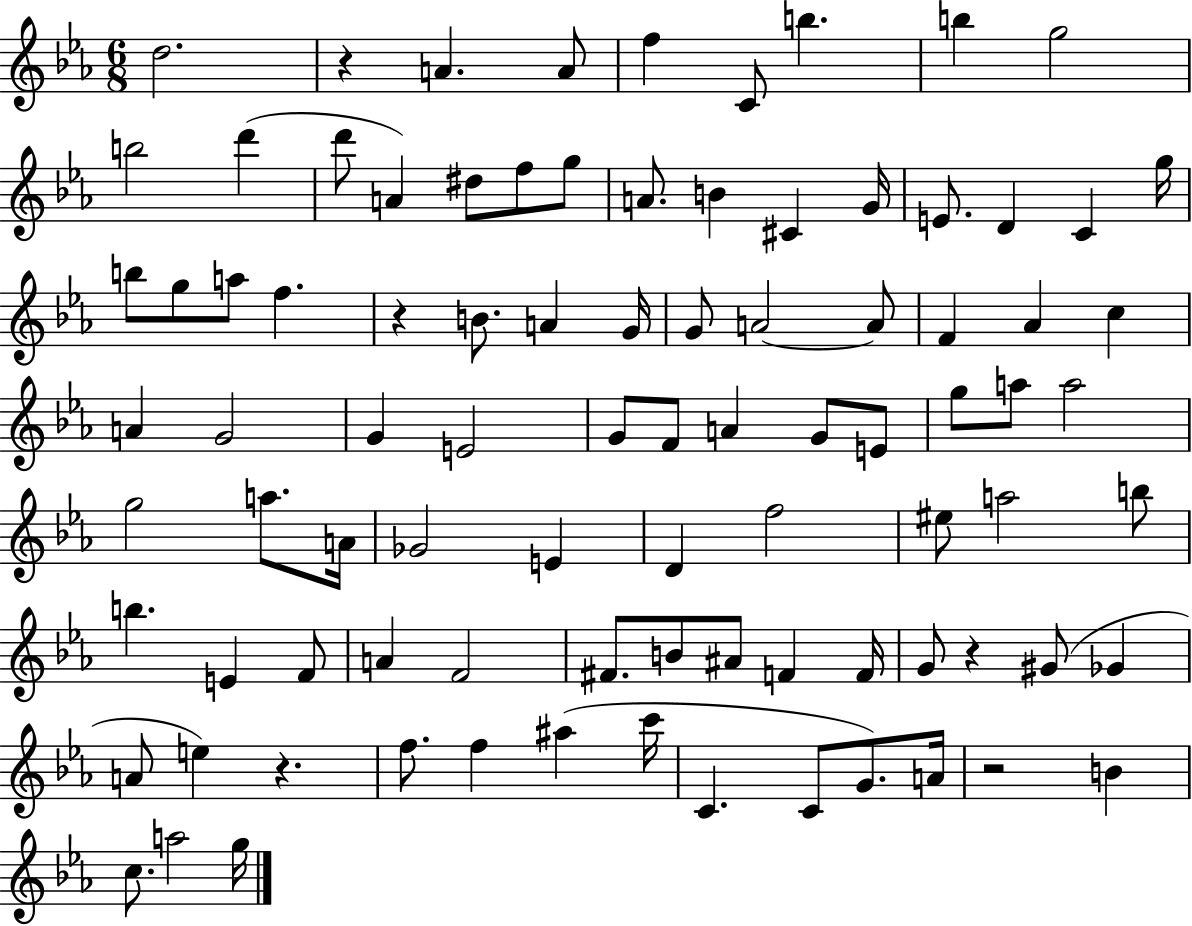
X:1
T:
M:6/8
L:1/8
K:Eb
d6 | z2 =A3 =A | f2 C =b3 | =b2 g4 |
=b4 (d'2 | d' =A2) ^d f g | =A3/2 =B2 ^C2 G/2 | =E3/2 D2 C2 g/2 |
=b g =a f3 | z2 =B3/2 =A2 G/2 | G =A4- =A | F2 A2 c2 |
=A2 G4 | G2 =E4 | G F =A2 G =E | g =a =a4 |
g4 =a3/2 =A/2 | _G4 =E2 | D2 f4 | ^e =a4 =b |
=b3 =E2 F | =A2 F4 | ^F3/2 =B ^A =F2 =F/2 | G z2 (^G _G2 |
=A =e2) z3 | f3/2 f2 (^a2 c'/2 | C3 C G3/2) =A/2 | z4 =B2 |
c3/2 =a4 g/2 |]